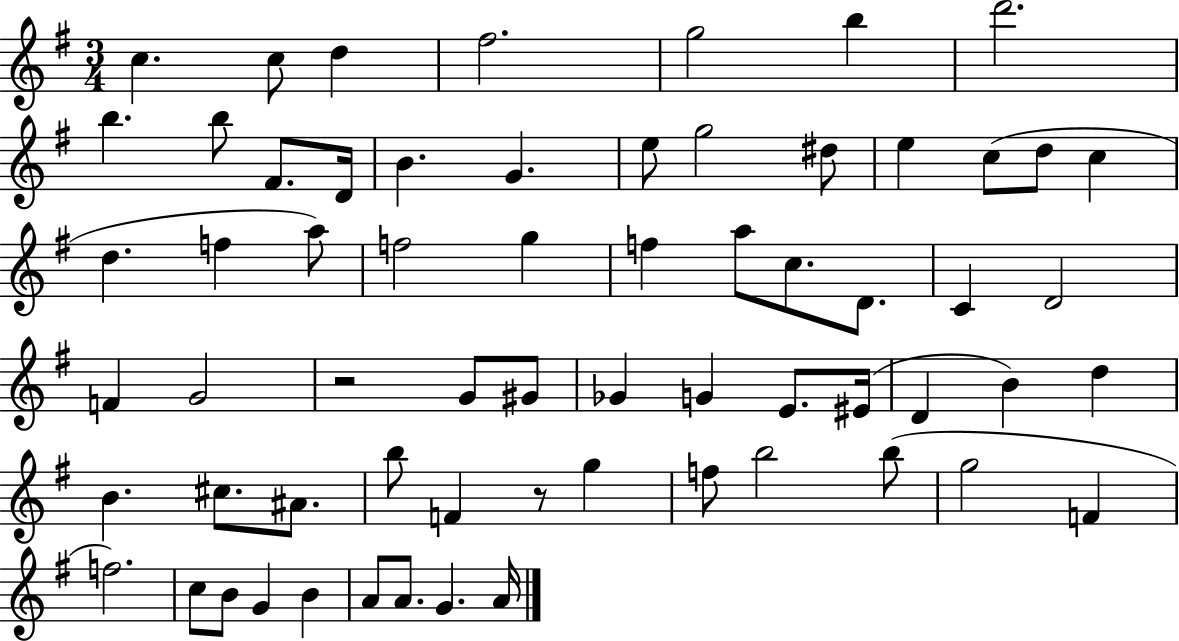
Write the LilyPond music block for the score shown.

{
  \clef treble
  \numericTimeSignature
  \time 3/4
  \key g \major
  c''4. c''8 d''4 | fis''2. | g''2 b''4 | d'''2. | \break b''4. b''8 fis'8. d'16 | b'4. g'4. | e''8 g''2 dis''8 | e''4 c''8( d''8 c''4 | \break d''4. f''4 a''8) | f''2 g''4 | f''4 a''8 c''8. d'8. | c'4 d'2 | \break f'4 g'2 | r2 g'8 gis'8 | ges'4 g'4 e'8. eis'16( | d'4 b'4) d''4 | \break b'4. cis''8. ais'8. | b''8 f'4 r8 g''4 | f''8 b''2 b''8( | g''2 f'4 | \break f''2.) | c''8 b'8 g'4 b'4 | a'8 a'8. g'4. a'16 | \bar "|."
}